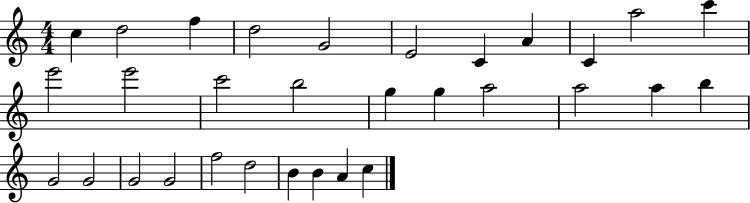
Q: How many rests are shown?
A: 0